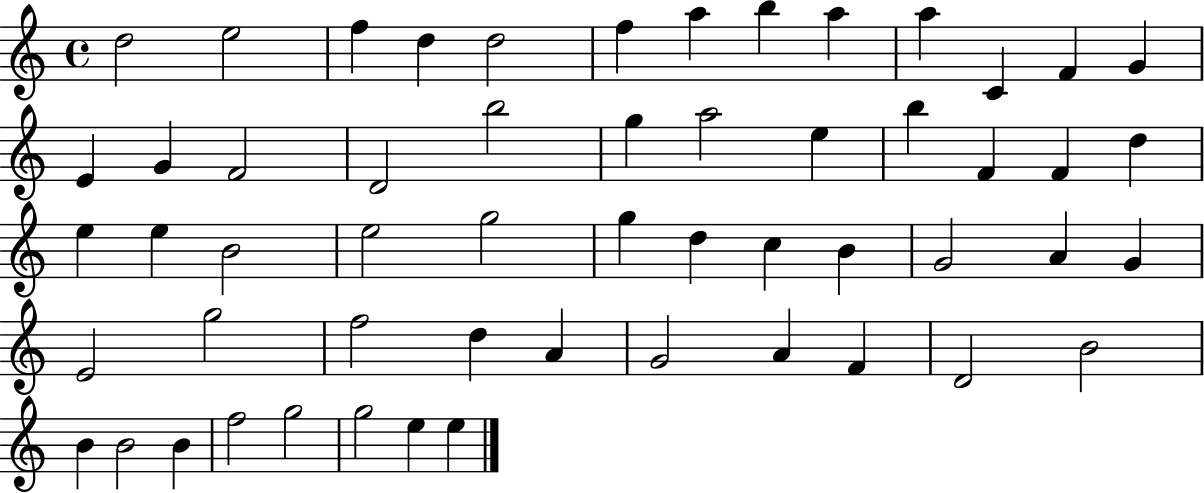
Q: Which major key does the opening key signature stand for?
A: C major